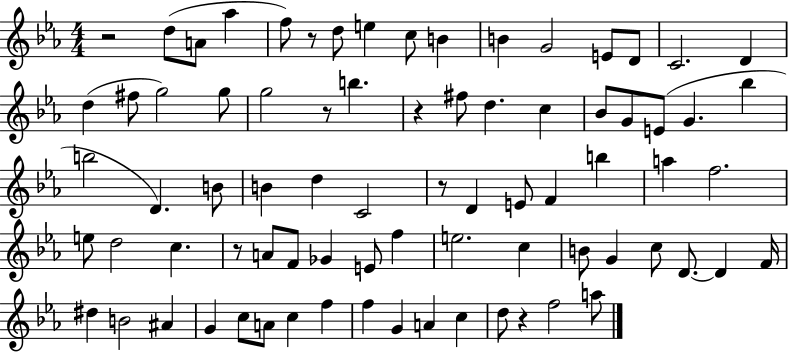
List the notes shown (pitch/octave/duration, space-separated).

R/h D5/e A4/e Ab5/q F5/e R/e D5/e E5/q C5/e B4/q B4/q G4/h E4/e D4/e C4/h. D4/q D5/q F#5/e G5/h G5/e G5/h R/e B5/q. R/q F#5/e D5/q. C5/q Bb4/e G4/e E4/e G4/q. Bb5/q B5/h D4/q. B4/e B4/q D5/q C4/h R/e D4/q E4/e F4/q B5/q A5/q F5/h. E5/e D5/h C5/q. R/e A4/e F4/e Gb4/q E4/e F5/q E5/h. C5/q B4/e G4/q C5/e D4/e. D4/q F4/s D#5/q B4/h A#4/q G4/q C5/e A4/e C5/q F5/q F5/q G4/q A4/q C5/q D5/e R/q F5/h A5/e